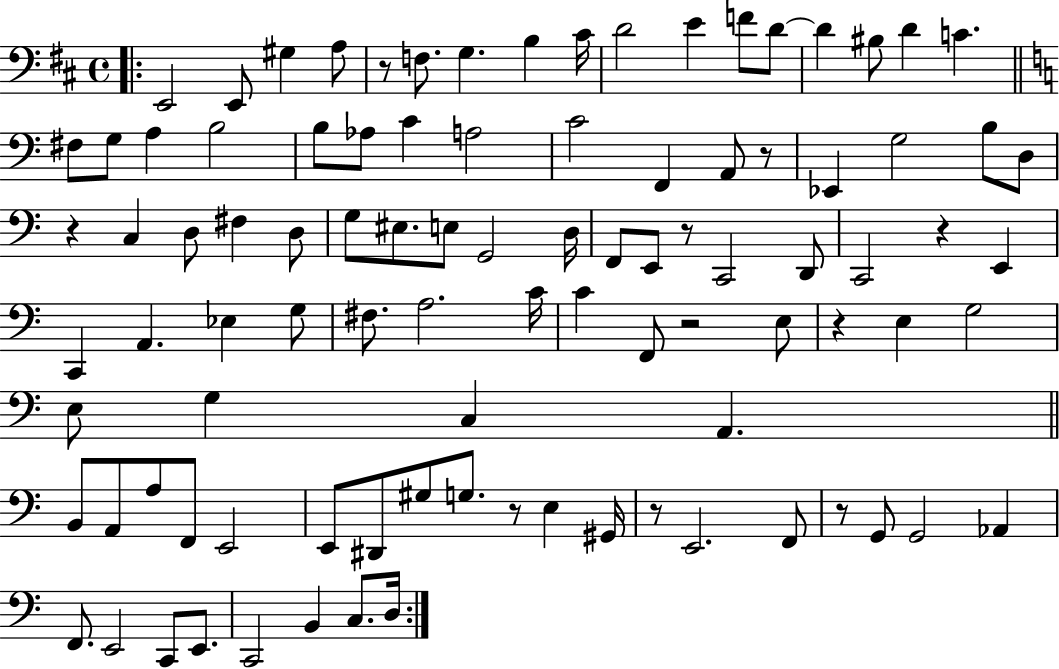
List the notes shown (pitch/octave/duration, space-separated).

E2/h E2/e G#3/q A3/e R/e F3/e. G3/q. B3/q C#4/s D4/h E4/q F4/e D4/e D4/q B#3/e D4/q C4/q. F#3/e G3/e A3/q B3/h B3/e Ab3/e C4/q A3/h C4/h F2/q A2/e R/e Eb2/q G3/h B3/e D3/e R/q C3/q D3/e F#3/q D3/e G3/e E#3/e. E3/e G2/h D3/s F2/e E2/e R/e C2/h D2/e C2/h R/q E2/q C2/q A2/q. Eb3/q G3/e F#3/e. A3/h. C4/s C4/q F2/e R/h E3/e R/q E3/q G3/h E3/e G3/q C3/q A2/q. B2/e A2/e A3/e F2/e E2/h E2/e D#2/e G#3/e G3/e. R/e E3/q G#2/s R/e E2/h. F2/e R/e G2/e G2/h Ab2/q F2/e. E2/h C2/e E2/e. C2/h B2/q C3/e. D3/s